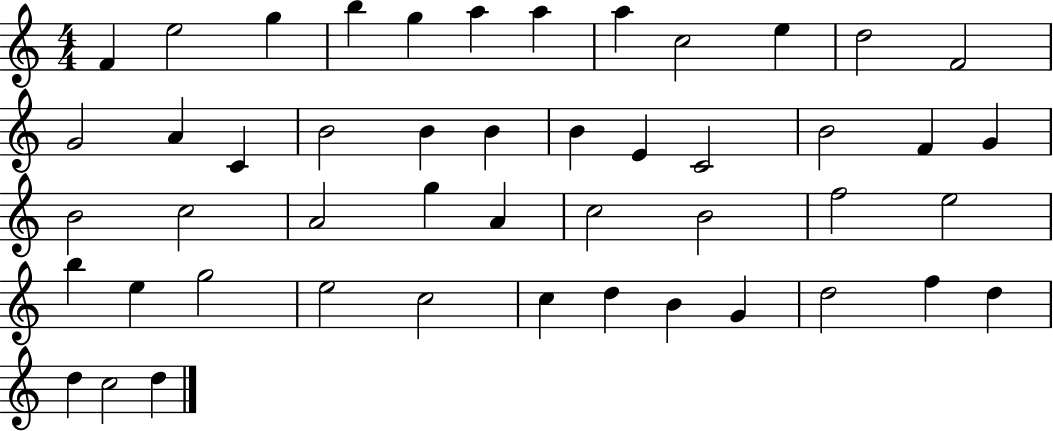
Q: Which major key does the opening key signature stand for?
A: C major